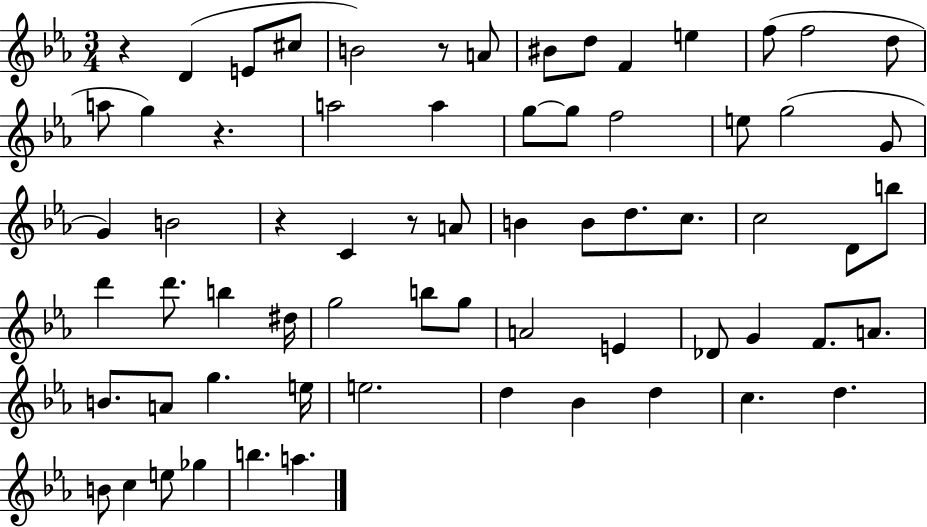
R/q D4/q E4/e C#5/e B4/h R/e A4/e B#4/e D5/e F4/q E5/q F5/e F5/h D5/e A5/e G5/q R/q. A5/h A5/q G5/e G5/e F5/h E5/e G5/h G4/e G4/q B4/h R/q C4/q R/e A4/e B4/q B4/e D5/e. C5/e. C5/h D4/e B5/e D6/q D6/e. B5/q D#5/s G5/h B5/e G5/e A4/h E4/q Db4/e G4/q F4/e. A4/e. B4/e. A4/e G5/q. E5/s E5/h. D5/q Bb4/q D5/q C5/q. D5/q. B4/e C5/q E5/e Gb5/q B5/q. A5/q.